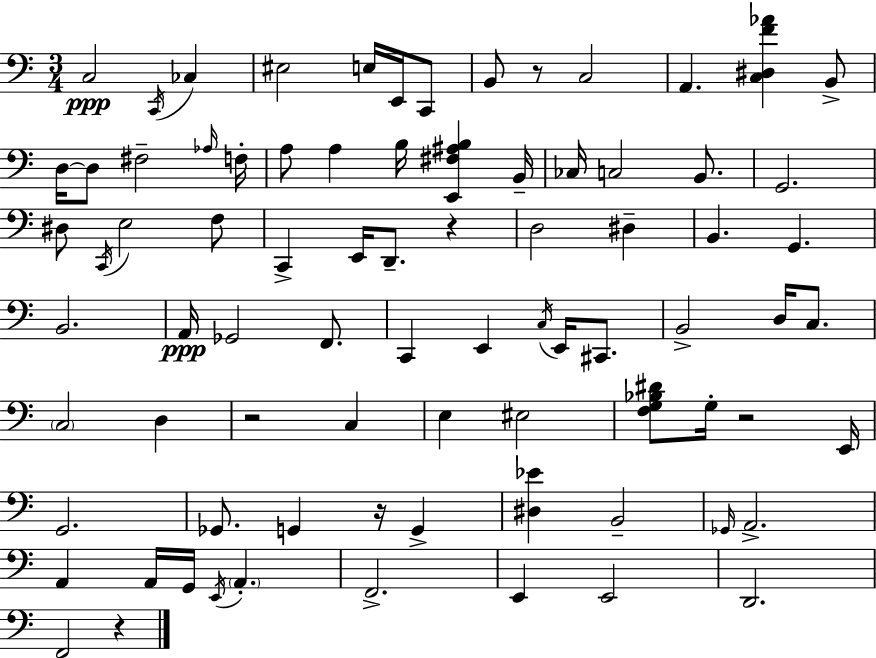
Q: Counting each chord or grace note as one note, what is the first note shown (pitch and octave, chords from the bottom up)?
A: C3